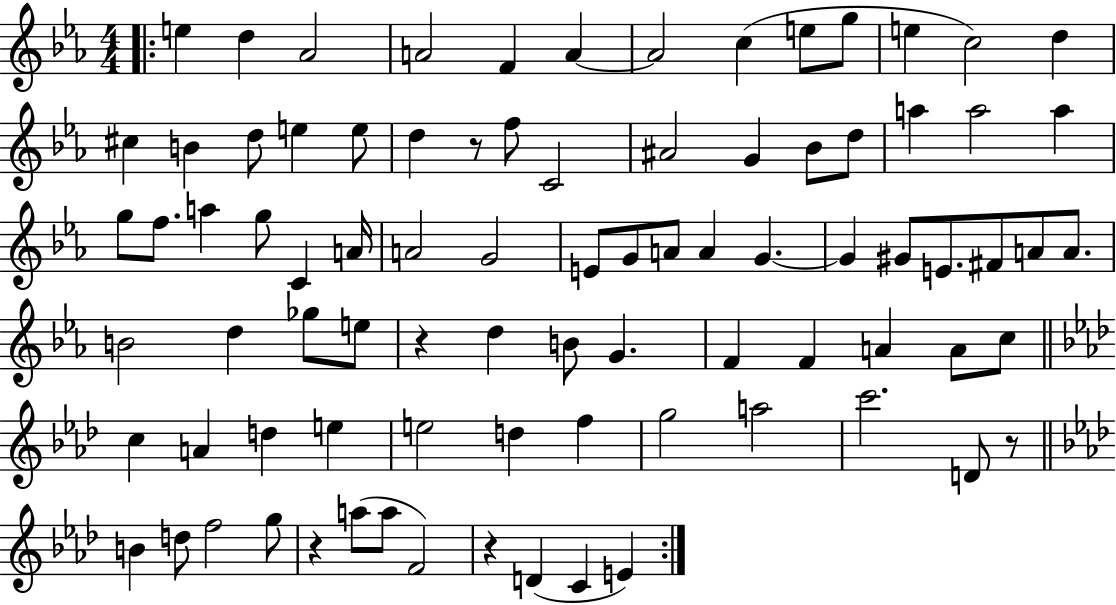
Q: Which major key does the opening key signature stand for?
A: Eb major